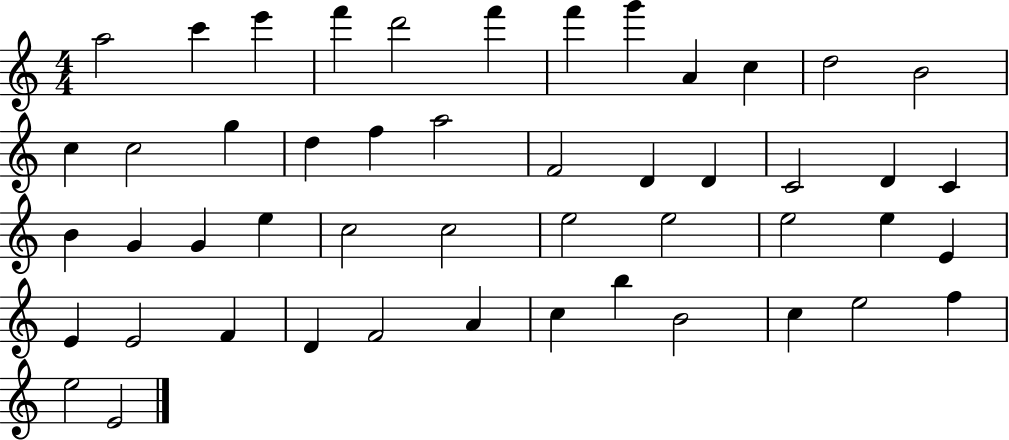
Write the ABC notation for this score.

X:1
T:
M:4/4
L:1/8
K:C
a4 c'2 e'2 | f'2 d'4 f'2 | f'2 g'2 A2 c2 | d4 B4 |
c2 c4 g2 | d2 f2 a4 | F4 D2 D2 | C4 D2 C2 |
B2 G2 G2 e2 | c4 c4 | e4 e4 | e4 e2 E2 |
E2 E4 F2 | D2 F4 A2 | c2 b2 B4 | c2 e4 f2 |
e4 E4 |]